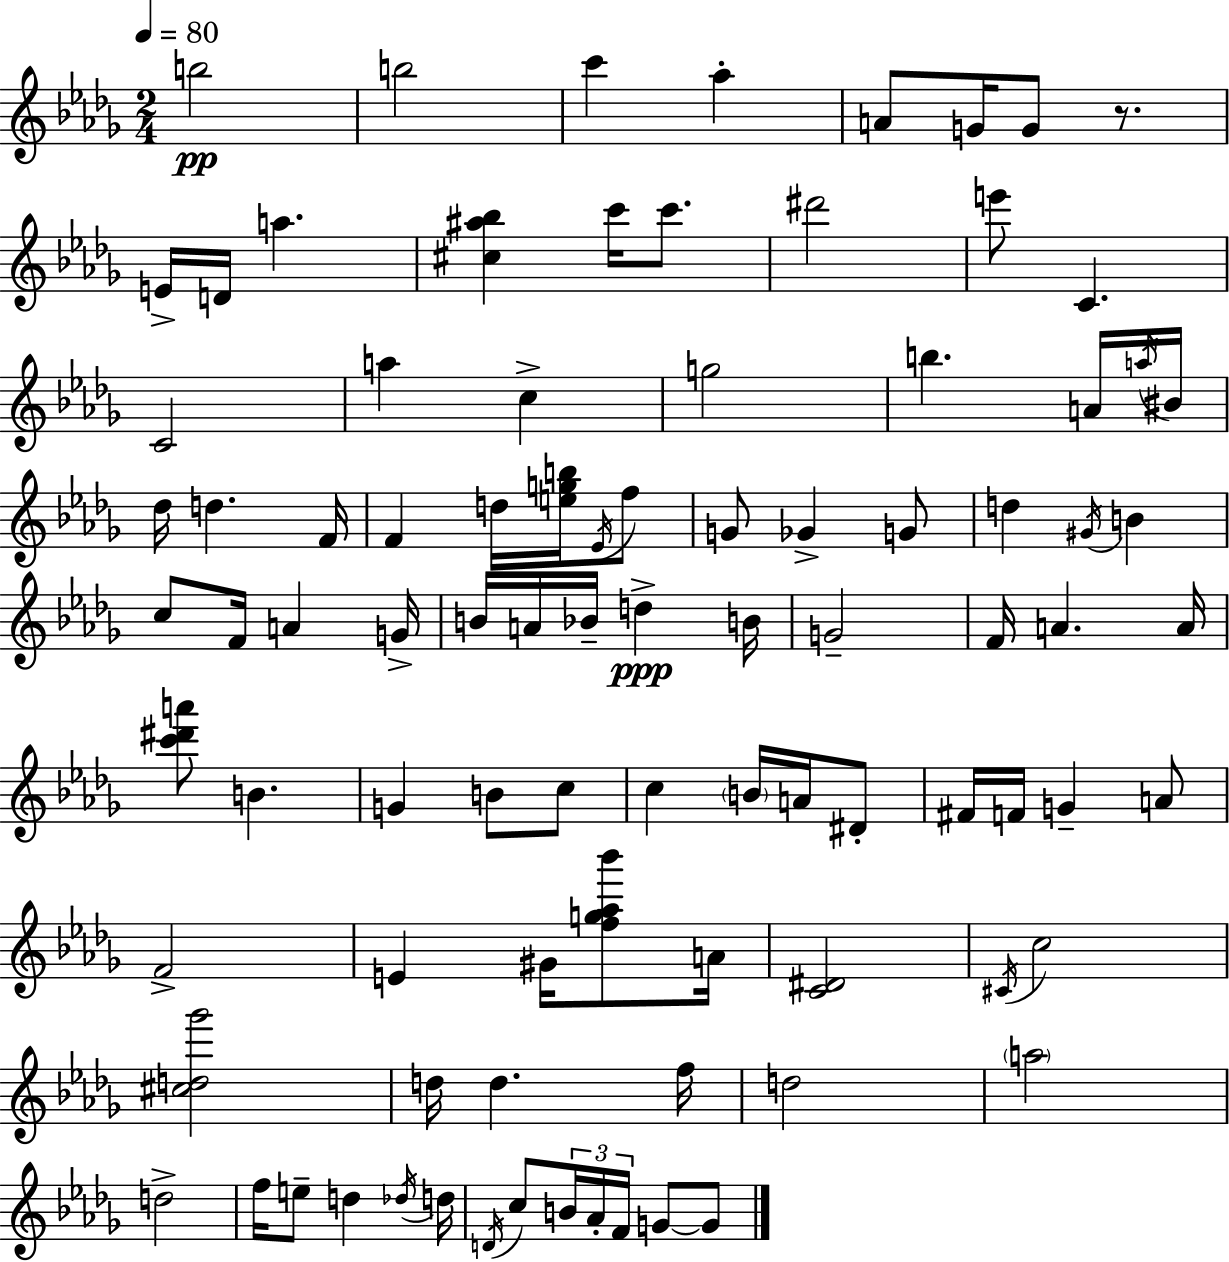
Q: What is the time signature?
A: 2/4